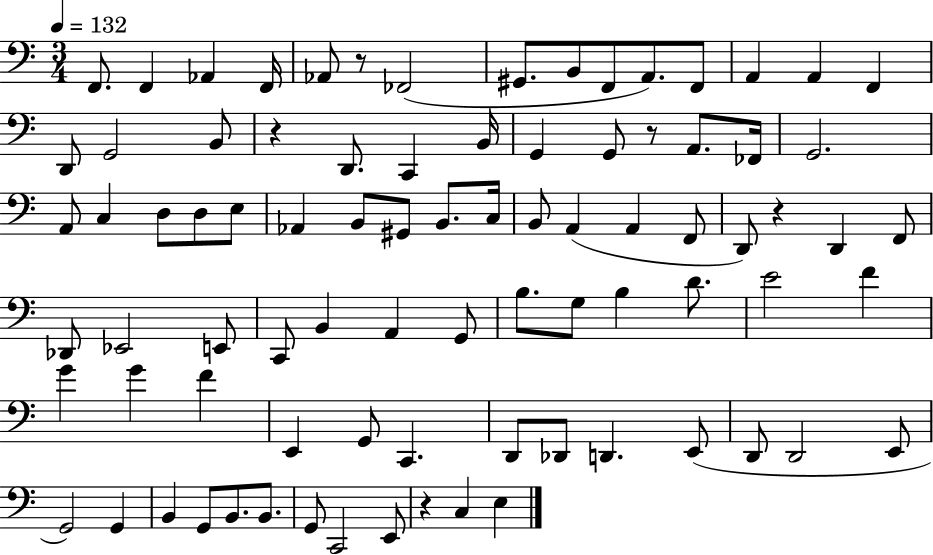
{
  \clef bass
  \numericTimeSignature
  \time 3/4
  \key c \major
  \tempo 4 = 132
  f,8. f,4 aes,4 f,16 | aes,8 r8 fes,2( | gis,8. b,8 f,8 a,8.) f,8 | a,4 a,4 f,4 | \break d,8 g,2 b,8 | r4 d,8. c,4 b,16 | g,4 g,8 r8 a,8. fes,16 | g,2. | \break a,8 c4 d8 d8 e8 | aes,4 b,8 gis,8 b,8. c16 | b,8 a,4( a,4 f,8 | d,8) r4 d,4 f,8 | \break des,8 ees,2 e,8 | c,8 b,4 a,4 g,8 | b8. g8 b4 d'8. | e'2 f'4 | \break g'4 g'4 f'4 | e,4 g,8 c,4. | d,8 des,8 d,4. e,8( | d,8 d,2 e,8 | \break g,2) g,4 | b,4 g,8 b,8. b,8. | g,8 c,2 e,8 | r4 c4 e4 | \break \bar "|."
}